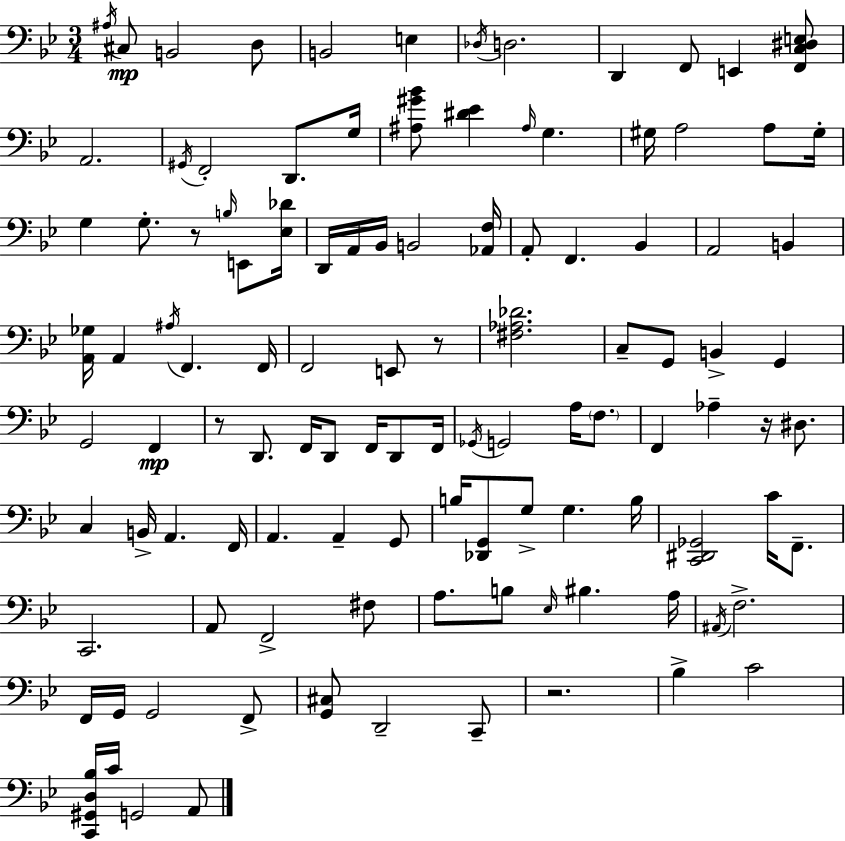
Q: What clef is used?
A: bass